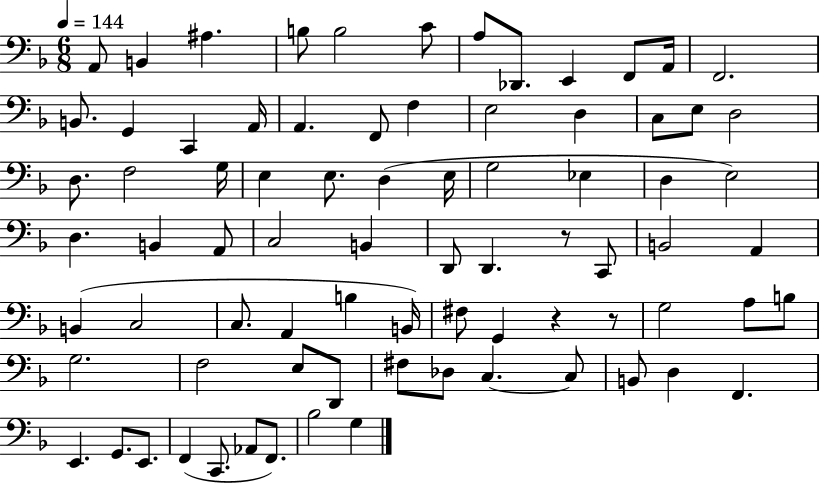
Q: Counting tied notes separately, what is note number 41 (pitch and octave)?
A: D2